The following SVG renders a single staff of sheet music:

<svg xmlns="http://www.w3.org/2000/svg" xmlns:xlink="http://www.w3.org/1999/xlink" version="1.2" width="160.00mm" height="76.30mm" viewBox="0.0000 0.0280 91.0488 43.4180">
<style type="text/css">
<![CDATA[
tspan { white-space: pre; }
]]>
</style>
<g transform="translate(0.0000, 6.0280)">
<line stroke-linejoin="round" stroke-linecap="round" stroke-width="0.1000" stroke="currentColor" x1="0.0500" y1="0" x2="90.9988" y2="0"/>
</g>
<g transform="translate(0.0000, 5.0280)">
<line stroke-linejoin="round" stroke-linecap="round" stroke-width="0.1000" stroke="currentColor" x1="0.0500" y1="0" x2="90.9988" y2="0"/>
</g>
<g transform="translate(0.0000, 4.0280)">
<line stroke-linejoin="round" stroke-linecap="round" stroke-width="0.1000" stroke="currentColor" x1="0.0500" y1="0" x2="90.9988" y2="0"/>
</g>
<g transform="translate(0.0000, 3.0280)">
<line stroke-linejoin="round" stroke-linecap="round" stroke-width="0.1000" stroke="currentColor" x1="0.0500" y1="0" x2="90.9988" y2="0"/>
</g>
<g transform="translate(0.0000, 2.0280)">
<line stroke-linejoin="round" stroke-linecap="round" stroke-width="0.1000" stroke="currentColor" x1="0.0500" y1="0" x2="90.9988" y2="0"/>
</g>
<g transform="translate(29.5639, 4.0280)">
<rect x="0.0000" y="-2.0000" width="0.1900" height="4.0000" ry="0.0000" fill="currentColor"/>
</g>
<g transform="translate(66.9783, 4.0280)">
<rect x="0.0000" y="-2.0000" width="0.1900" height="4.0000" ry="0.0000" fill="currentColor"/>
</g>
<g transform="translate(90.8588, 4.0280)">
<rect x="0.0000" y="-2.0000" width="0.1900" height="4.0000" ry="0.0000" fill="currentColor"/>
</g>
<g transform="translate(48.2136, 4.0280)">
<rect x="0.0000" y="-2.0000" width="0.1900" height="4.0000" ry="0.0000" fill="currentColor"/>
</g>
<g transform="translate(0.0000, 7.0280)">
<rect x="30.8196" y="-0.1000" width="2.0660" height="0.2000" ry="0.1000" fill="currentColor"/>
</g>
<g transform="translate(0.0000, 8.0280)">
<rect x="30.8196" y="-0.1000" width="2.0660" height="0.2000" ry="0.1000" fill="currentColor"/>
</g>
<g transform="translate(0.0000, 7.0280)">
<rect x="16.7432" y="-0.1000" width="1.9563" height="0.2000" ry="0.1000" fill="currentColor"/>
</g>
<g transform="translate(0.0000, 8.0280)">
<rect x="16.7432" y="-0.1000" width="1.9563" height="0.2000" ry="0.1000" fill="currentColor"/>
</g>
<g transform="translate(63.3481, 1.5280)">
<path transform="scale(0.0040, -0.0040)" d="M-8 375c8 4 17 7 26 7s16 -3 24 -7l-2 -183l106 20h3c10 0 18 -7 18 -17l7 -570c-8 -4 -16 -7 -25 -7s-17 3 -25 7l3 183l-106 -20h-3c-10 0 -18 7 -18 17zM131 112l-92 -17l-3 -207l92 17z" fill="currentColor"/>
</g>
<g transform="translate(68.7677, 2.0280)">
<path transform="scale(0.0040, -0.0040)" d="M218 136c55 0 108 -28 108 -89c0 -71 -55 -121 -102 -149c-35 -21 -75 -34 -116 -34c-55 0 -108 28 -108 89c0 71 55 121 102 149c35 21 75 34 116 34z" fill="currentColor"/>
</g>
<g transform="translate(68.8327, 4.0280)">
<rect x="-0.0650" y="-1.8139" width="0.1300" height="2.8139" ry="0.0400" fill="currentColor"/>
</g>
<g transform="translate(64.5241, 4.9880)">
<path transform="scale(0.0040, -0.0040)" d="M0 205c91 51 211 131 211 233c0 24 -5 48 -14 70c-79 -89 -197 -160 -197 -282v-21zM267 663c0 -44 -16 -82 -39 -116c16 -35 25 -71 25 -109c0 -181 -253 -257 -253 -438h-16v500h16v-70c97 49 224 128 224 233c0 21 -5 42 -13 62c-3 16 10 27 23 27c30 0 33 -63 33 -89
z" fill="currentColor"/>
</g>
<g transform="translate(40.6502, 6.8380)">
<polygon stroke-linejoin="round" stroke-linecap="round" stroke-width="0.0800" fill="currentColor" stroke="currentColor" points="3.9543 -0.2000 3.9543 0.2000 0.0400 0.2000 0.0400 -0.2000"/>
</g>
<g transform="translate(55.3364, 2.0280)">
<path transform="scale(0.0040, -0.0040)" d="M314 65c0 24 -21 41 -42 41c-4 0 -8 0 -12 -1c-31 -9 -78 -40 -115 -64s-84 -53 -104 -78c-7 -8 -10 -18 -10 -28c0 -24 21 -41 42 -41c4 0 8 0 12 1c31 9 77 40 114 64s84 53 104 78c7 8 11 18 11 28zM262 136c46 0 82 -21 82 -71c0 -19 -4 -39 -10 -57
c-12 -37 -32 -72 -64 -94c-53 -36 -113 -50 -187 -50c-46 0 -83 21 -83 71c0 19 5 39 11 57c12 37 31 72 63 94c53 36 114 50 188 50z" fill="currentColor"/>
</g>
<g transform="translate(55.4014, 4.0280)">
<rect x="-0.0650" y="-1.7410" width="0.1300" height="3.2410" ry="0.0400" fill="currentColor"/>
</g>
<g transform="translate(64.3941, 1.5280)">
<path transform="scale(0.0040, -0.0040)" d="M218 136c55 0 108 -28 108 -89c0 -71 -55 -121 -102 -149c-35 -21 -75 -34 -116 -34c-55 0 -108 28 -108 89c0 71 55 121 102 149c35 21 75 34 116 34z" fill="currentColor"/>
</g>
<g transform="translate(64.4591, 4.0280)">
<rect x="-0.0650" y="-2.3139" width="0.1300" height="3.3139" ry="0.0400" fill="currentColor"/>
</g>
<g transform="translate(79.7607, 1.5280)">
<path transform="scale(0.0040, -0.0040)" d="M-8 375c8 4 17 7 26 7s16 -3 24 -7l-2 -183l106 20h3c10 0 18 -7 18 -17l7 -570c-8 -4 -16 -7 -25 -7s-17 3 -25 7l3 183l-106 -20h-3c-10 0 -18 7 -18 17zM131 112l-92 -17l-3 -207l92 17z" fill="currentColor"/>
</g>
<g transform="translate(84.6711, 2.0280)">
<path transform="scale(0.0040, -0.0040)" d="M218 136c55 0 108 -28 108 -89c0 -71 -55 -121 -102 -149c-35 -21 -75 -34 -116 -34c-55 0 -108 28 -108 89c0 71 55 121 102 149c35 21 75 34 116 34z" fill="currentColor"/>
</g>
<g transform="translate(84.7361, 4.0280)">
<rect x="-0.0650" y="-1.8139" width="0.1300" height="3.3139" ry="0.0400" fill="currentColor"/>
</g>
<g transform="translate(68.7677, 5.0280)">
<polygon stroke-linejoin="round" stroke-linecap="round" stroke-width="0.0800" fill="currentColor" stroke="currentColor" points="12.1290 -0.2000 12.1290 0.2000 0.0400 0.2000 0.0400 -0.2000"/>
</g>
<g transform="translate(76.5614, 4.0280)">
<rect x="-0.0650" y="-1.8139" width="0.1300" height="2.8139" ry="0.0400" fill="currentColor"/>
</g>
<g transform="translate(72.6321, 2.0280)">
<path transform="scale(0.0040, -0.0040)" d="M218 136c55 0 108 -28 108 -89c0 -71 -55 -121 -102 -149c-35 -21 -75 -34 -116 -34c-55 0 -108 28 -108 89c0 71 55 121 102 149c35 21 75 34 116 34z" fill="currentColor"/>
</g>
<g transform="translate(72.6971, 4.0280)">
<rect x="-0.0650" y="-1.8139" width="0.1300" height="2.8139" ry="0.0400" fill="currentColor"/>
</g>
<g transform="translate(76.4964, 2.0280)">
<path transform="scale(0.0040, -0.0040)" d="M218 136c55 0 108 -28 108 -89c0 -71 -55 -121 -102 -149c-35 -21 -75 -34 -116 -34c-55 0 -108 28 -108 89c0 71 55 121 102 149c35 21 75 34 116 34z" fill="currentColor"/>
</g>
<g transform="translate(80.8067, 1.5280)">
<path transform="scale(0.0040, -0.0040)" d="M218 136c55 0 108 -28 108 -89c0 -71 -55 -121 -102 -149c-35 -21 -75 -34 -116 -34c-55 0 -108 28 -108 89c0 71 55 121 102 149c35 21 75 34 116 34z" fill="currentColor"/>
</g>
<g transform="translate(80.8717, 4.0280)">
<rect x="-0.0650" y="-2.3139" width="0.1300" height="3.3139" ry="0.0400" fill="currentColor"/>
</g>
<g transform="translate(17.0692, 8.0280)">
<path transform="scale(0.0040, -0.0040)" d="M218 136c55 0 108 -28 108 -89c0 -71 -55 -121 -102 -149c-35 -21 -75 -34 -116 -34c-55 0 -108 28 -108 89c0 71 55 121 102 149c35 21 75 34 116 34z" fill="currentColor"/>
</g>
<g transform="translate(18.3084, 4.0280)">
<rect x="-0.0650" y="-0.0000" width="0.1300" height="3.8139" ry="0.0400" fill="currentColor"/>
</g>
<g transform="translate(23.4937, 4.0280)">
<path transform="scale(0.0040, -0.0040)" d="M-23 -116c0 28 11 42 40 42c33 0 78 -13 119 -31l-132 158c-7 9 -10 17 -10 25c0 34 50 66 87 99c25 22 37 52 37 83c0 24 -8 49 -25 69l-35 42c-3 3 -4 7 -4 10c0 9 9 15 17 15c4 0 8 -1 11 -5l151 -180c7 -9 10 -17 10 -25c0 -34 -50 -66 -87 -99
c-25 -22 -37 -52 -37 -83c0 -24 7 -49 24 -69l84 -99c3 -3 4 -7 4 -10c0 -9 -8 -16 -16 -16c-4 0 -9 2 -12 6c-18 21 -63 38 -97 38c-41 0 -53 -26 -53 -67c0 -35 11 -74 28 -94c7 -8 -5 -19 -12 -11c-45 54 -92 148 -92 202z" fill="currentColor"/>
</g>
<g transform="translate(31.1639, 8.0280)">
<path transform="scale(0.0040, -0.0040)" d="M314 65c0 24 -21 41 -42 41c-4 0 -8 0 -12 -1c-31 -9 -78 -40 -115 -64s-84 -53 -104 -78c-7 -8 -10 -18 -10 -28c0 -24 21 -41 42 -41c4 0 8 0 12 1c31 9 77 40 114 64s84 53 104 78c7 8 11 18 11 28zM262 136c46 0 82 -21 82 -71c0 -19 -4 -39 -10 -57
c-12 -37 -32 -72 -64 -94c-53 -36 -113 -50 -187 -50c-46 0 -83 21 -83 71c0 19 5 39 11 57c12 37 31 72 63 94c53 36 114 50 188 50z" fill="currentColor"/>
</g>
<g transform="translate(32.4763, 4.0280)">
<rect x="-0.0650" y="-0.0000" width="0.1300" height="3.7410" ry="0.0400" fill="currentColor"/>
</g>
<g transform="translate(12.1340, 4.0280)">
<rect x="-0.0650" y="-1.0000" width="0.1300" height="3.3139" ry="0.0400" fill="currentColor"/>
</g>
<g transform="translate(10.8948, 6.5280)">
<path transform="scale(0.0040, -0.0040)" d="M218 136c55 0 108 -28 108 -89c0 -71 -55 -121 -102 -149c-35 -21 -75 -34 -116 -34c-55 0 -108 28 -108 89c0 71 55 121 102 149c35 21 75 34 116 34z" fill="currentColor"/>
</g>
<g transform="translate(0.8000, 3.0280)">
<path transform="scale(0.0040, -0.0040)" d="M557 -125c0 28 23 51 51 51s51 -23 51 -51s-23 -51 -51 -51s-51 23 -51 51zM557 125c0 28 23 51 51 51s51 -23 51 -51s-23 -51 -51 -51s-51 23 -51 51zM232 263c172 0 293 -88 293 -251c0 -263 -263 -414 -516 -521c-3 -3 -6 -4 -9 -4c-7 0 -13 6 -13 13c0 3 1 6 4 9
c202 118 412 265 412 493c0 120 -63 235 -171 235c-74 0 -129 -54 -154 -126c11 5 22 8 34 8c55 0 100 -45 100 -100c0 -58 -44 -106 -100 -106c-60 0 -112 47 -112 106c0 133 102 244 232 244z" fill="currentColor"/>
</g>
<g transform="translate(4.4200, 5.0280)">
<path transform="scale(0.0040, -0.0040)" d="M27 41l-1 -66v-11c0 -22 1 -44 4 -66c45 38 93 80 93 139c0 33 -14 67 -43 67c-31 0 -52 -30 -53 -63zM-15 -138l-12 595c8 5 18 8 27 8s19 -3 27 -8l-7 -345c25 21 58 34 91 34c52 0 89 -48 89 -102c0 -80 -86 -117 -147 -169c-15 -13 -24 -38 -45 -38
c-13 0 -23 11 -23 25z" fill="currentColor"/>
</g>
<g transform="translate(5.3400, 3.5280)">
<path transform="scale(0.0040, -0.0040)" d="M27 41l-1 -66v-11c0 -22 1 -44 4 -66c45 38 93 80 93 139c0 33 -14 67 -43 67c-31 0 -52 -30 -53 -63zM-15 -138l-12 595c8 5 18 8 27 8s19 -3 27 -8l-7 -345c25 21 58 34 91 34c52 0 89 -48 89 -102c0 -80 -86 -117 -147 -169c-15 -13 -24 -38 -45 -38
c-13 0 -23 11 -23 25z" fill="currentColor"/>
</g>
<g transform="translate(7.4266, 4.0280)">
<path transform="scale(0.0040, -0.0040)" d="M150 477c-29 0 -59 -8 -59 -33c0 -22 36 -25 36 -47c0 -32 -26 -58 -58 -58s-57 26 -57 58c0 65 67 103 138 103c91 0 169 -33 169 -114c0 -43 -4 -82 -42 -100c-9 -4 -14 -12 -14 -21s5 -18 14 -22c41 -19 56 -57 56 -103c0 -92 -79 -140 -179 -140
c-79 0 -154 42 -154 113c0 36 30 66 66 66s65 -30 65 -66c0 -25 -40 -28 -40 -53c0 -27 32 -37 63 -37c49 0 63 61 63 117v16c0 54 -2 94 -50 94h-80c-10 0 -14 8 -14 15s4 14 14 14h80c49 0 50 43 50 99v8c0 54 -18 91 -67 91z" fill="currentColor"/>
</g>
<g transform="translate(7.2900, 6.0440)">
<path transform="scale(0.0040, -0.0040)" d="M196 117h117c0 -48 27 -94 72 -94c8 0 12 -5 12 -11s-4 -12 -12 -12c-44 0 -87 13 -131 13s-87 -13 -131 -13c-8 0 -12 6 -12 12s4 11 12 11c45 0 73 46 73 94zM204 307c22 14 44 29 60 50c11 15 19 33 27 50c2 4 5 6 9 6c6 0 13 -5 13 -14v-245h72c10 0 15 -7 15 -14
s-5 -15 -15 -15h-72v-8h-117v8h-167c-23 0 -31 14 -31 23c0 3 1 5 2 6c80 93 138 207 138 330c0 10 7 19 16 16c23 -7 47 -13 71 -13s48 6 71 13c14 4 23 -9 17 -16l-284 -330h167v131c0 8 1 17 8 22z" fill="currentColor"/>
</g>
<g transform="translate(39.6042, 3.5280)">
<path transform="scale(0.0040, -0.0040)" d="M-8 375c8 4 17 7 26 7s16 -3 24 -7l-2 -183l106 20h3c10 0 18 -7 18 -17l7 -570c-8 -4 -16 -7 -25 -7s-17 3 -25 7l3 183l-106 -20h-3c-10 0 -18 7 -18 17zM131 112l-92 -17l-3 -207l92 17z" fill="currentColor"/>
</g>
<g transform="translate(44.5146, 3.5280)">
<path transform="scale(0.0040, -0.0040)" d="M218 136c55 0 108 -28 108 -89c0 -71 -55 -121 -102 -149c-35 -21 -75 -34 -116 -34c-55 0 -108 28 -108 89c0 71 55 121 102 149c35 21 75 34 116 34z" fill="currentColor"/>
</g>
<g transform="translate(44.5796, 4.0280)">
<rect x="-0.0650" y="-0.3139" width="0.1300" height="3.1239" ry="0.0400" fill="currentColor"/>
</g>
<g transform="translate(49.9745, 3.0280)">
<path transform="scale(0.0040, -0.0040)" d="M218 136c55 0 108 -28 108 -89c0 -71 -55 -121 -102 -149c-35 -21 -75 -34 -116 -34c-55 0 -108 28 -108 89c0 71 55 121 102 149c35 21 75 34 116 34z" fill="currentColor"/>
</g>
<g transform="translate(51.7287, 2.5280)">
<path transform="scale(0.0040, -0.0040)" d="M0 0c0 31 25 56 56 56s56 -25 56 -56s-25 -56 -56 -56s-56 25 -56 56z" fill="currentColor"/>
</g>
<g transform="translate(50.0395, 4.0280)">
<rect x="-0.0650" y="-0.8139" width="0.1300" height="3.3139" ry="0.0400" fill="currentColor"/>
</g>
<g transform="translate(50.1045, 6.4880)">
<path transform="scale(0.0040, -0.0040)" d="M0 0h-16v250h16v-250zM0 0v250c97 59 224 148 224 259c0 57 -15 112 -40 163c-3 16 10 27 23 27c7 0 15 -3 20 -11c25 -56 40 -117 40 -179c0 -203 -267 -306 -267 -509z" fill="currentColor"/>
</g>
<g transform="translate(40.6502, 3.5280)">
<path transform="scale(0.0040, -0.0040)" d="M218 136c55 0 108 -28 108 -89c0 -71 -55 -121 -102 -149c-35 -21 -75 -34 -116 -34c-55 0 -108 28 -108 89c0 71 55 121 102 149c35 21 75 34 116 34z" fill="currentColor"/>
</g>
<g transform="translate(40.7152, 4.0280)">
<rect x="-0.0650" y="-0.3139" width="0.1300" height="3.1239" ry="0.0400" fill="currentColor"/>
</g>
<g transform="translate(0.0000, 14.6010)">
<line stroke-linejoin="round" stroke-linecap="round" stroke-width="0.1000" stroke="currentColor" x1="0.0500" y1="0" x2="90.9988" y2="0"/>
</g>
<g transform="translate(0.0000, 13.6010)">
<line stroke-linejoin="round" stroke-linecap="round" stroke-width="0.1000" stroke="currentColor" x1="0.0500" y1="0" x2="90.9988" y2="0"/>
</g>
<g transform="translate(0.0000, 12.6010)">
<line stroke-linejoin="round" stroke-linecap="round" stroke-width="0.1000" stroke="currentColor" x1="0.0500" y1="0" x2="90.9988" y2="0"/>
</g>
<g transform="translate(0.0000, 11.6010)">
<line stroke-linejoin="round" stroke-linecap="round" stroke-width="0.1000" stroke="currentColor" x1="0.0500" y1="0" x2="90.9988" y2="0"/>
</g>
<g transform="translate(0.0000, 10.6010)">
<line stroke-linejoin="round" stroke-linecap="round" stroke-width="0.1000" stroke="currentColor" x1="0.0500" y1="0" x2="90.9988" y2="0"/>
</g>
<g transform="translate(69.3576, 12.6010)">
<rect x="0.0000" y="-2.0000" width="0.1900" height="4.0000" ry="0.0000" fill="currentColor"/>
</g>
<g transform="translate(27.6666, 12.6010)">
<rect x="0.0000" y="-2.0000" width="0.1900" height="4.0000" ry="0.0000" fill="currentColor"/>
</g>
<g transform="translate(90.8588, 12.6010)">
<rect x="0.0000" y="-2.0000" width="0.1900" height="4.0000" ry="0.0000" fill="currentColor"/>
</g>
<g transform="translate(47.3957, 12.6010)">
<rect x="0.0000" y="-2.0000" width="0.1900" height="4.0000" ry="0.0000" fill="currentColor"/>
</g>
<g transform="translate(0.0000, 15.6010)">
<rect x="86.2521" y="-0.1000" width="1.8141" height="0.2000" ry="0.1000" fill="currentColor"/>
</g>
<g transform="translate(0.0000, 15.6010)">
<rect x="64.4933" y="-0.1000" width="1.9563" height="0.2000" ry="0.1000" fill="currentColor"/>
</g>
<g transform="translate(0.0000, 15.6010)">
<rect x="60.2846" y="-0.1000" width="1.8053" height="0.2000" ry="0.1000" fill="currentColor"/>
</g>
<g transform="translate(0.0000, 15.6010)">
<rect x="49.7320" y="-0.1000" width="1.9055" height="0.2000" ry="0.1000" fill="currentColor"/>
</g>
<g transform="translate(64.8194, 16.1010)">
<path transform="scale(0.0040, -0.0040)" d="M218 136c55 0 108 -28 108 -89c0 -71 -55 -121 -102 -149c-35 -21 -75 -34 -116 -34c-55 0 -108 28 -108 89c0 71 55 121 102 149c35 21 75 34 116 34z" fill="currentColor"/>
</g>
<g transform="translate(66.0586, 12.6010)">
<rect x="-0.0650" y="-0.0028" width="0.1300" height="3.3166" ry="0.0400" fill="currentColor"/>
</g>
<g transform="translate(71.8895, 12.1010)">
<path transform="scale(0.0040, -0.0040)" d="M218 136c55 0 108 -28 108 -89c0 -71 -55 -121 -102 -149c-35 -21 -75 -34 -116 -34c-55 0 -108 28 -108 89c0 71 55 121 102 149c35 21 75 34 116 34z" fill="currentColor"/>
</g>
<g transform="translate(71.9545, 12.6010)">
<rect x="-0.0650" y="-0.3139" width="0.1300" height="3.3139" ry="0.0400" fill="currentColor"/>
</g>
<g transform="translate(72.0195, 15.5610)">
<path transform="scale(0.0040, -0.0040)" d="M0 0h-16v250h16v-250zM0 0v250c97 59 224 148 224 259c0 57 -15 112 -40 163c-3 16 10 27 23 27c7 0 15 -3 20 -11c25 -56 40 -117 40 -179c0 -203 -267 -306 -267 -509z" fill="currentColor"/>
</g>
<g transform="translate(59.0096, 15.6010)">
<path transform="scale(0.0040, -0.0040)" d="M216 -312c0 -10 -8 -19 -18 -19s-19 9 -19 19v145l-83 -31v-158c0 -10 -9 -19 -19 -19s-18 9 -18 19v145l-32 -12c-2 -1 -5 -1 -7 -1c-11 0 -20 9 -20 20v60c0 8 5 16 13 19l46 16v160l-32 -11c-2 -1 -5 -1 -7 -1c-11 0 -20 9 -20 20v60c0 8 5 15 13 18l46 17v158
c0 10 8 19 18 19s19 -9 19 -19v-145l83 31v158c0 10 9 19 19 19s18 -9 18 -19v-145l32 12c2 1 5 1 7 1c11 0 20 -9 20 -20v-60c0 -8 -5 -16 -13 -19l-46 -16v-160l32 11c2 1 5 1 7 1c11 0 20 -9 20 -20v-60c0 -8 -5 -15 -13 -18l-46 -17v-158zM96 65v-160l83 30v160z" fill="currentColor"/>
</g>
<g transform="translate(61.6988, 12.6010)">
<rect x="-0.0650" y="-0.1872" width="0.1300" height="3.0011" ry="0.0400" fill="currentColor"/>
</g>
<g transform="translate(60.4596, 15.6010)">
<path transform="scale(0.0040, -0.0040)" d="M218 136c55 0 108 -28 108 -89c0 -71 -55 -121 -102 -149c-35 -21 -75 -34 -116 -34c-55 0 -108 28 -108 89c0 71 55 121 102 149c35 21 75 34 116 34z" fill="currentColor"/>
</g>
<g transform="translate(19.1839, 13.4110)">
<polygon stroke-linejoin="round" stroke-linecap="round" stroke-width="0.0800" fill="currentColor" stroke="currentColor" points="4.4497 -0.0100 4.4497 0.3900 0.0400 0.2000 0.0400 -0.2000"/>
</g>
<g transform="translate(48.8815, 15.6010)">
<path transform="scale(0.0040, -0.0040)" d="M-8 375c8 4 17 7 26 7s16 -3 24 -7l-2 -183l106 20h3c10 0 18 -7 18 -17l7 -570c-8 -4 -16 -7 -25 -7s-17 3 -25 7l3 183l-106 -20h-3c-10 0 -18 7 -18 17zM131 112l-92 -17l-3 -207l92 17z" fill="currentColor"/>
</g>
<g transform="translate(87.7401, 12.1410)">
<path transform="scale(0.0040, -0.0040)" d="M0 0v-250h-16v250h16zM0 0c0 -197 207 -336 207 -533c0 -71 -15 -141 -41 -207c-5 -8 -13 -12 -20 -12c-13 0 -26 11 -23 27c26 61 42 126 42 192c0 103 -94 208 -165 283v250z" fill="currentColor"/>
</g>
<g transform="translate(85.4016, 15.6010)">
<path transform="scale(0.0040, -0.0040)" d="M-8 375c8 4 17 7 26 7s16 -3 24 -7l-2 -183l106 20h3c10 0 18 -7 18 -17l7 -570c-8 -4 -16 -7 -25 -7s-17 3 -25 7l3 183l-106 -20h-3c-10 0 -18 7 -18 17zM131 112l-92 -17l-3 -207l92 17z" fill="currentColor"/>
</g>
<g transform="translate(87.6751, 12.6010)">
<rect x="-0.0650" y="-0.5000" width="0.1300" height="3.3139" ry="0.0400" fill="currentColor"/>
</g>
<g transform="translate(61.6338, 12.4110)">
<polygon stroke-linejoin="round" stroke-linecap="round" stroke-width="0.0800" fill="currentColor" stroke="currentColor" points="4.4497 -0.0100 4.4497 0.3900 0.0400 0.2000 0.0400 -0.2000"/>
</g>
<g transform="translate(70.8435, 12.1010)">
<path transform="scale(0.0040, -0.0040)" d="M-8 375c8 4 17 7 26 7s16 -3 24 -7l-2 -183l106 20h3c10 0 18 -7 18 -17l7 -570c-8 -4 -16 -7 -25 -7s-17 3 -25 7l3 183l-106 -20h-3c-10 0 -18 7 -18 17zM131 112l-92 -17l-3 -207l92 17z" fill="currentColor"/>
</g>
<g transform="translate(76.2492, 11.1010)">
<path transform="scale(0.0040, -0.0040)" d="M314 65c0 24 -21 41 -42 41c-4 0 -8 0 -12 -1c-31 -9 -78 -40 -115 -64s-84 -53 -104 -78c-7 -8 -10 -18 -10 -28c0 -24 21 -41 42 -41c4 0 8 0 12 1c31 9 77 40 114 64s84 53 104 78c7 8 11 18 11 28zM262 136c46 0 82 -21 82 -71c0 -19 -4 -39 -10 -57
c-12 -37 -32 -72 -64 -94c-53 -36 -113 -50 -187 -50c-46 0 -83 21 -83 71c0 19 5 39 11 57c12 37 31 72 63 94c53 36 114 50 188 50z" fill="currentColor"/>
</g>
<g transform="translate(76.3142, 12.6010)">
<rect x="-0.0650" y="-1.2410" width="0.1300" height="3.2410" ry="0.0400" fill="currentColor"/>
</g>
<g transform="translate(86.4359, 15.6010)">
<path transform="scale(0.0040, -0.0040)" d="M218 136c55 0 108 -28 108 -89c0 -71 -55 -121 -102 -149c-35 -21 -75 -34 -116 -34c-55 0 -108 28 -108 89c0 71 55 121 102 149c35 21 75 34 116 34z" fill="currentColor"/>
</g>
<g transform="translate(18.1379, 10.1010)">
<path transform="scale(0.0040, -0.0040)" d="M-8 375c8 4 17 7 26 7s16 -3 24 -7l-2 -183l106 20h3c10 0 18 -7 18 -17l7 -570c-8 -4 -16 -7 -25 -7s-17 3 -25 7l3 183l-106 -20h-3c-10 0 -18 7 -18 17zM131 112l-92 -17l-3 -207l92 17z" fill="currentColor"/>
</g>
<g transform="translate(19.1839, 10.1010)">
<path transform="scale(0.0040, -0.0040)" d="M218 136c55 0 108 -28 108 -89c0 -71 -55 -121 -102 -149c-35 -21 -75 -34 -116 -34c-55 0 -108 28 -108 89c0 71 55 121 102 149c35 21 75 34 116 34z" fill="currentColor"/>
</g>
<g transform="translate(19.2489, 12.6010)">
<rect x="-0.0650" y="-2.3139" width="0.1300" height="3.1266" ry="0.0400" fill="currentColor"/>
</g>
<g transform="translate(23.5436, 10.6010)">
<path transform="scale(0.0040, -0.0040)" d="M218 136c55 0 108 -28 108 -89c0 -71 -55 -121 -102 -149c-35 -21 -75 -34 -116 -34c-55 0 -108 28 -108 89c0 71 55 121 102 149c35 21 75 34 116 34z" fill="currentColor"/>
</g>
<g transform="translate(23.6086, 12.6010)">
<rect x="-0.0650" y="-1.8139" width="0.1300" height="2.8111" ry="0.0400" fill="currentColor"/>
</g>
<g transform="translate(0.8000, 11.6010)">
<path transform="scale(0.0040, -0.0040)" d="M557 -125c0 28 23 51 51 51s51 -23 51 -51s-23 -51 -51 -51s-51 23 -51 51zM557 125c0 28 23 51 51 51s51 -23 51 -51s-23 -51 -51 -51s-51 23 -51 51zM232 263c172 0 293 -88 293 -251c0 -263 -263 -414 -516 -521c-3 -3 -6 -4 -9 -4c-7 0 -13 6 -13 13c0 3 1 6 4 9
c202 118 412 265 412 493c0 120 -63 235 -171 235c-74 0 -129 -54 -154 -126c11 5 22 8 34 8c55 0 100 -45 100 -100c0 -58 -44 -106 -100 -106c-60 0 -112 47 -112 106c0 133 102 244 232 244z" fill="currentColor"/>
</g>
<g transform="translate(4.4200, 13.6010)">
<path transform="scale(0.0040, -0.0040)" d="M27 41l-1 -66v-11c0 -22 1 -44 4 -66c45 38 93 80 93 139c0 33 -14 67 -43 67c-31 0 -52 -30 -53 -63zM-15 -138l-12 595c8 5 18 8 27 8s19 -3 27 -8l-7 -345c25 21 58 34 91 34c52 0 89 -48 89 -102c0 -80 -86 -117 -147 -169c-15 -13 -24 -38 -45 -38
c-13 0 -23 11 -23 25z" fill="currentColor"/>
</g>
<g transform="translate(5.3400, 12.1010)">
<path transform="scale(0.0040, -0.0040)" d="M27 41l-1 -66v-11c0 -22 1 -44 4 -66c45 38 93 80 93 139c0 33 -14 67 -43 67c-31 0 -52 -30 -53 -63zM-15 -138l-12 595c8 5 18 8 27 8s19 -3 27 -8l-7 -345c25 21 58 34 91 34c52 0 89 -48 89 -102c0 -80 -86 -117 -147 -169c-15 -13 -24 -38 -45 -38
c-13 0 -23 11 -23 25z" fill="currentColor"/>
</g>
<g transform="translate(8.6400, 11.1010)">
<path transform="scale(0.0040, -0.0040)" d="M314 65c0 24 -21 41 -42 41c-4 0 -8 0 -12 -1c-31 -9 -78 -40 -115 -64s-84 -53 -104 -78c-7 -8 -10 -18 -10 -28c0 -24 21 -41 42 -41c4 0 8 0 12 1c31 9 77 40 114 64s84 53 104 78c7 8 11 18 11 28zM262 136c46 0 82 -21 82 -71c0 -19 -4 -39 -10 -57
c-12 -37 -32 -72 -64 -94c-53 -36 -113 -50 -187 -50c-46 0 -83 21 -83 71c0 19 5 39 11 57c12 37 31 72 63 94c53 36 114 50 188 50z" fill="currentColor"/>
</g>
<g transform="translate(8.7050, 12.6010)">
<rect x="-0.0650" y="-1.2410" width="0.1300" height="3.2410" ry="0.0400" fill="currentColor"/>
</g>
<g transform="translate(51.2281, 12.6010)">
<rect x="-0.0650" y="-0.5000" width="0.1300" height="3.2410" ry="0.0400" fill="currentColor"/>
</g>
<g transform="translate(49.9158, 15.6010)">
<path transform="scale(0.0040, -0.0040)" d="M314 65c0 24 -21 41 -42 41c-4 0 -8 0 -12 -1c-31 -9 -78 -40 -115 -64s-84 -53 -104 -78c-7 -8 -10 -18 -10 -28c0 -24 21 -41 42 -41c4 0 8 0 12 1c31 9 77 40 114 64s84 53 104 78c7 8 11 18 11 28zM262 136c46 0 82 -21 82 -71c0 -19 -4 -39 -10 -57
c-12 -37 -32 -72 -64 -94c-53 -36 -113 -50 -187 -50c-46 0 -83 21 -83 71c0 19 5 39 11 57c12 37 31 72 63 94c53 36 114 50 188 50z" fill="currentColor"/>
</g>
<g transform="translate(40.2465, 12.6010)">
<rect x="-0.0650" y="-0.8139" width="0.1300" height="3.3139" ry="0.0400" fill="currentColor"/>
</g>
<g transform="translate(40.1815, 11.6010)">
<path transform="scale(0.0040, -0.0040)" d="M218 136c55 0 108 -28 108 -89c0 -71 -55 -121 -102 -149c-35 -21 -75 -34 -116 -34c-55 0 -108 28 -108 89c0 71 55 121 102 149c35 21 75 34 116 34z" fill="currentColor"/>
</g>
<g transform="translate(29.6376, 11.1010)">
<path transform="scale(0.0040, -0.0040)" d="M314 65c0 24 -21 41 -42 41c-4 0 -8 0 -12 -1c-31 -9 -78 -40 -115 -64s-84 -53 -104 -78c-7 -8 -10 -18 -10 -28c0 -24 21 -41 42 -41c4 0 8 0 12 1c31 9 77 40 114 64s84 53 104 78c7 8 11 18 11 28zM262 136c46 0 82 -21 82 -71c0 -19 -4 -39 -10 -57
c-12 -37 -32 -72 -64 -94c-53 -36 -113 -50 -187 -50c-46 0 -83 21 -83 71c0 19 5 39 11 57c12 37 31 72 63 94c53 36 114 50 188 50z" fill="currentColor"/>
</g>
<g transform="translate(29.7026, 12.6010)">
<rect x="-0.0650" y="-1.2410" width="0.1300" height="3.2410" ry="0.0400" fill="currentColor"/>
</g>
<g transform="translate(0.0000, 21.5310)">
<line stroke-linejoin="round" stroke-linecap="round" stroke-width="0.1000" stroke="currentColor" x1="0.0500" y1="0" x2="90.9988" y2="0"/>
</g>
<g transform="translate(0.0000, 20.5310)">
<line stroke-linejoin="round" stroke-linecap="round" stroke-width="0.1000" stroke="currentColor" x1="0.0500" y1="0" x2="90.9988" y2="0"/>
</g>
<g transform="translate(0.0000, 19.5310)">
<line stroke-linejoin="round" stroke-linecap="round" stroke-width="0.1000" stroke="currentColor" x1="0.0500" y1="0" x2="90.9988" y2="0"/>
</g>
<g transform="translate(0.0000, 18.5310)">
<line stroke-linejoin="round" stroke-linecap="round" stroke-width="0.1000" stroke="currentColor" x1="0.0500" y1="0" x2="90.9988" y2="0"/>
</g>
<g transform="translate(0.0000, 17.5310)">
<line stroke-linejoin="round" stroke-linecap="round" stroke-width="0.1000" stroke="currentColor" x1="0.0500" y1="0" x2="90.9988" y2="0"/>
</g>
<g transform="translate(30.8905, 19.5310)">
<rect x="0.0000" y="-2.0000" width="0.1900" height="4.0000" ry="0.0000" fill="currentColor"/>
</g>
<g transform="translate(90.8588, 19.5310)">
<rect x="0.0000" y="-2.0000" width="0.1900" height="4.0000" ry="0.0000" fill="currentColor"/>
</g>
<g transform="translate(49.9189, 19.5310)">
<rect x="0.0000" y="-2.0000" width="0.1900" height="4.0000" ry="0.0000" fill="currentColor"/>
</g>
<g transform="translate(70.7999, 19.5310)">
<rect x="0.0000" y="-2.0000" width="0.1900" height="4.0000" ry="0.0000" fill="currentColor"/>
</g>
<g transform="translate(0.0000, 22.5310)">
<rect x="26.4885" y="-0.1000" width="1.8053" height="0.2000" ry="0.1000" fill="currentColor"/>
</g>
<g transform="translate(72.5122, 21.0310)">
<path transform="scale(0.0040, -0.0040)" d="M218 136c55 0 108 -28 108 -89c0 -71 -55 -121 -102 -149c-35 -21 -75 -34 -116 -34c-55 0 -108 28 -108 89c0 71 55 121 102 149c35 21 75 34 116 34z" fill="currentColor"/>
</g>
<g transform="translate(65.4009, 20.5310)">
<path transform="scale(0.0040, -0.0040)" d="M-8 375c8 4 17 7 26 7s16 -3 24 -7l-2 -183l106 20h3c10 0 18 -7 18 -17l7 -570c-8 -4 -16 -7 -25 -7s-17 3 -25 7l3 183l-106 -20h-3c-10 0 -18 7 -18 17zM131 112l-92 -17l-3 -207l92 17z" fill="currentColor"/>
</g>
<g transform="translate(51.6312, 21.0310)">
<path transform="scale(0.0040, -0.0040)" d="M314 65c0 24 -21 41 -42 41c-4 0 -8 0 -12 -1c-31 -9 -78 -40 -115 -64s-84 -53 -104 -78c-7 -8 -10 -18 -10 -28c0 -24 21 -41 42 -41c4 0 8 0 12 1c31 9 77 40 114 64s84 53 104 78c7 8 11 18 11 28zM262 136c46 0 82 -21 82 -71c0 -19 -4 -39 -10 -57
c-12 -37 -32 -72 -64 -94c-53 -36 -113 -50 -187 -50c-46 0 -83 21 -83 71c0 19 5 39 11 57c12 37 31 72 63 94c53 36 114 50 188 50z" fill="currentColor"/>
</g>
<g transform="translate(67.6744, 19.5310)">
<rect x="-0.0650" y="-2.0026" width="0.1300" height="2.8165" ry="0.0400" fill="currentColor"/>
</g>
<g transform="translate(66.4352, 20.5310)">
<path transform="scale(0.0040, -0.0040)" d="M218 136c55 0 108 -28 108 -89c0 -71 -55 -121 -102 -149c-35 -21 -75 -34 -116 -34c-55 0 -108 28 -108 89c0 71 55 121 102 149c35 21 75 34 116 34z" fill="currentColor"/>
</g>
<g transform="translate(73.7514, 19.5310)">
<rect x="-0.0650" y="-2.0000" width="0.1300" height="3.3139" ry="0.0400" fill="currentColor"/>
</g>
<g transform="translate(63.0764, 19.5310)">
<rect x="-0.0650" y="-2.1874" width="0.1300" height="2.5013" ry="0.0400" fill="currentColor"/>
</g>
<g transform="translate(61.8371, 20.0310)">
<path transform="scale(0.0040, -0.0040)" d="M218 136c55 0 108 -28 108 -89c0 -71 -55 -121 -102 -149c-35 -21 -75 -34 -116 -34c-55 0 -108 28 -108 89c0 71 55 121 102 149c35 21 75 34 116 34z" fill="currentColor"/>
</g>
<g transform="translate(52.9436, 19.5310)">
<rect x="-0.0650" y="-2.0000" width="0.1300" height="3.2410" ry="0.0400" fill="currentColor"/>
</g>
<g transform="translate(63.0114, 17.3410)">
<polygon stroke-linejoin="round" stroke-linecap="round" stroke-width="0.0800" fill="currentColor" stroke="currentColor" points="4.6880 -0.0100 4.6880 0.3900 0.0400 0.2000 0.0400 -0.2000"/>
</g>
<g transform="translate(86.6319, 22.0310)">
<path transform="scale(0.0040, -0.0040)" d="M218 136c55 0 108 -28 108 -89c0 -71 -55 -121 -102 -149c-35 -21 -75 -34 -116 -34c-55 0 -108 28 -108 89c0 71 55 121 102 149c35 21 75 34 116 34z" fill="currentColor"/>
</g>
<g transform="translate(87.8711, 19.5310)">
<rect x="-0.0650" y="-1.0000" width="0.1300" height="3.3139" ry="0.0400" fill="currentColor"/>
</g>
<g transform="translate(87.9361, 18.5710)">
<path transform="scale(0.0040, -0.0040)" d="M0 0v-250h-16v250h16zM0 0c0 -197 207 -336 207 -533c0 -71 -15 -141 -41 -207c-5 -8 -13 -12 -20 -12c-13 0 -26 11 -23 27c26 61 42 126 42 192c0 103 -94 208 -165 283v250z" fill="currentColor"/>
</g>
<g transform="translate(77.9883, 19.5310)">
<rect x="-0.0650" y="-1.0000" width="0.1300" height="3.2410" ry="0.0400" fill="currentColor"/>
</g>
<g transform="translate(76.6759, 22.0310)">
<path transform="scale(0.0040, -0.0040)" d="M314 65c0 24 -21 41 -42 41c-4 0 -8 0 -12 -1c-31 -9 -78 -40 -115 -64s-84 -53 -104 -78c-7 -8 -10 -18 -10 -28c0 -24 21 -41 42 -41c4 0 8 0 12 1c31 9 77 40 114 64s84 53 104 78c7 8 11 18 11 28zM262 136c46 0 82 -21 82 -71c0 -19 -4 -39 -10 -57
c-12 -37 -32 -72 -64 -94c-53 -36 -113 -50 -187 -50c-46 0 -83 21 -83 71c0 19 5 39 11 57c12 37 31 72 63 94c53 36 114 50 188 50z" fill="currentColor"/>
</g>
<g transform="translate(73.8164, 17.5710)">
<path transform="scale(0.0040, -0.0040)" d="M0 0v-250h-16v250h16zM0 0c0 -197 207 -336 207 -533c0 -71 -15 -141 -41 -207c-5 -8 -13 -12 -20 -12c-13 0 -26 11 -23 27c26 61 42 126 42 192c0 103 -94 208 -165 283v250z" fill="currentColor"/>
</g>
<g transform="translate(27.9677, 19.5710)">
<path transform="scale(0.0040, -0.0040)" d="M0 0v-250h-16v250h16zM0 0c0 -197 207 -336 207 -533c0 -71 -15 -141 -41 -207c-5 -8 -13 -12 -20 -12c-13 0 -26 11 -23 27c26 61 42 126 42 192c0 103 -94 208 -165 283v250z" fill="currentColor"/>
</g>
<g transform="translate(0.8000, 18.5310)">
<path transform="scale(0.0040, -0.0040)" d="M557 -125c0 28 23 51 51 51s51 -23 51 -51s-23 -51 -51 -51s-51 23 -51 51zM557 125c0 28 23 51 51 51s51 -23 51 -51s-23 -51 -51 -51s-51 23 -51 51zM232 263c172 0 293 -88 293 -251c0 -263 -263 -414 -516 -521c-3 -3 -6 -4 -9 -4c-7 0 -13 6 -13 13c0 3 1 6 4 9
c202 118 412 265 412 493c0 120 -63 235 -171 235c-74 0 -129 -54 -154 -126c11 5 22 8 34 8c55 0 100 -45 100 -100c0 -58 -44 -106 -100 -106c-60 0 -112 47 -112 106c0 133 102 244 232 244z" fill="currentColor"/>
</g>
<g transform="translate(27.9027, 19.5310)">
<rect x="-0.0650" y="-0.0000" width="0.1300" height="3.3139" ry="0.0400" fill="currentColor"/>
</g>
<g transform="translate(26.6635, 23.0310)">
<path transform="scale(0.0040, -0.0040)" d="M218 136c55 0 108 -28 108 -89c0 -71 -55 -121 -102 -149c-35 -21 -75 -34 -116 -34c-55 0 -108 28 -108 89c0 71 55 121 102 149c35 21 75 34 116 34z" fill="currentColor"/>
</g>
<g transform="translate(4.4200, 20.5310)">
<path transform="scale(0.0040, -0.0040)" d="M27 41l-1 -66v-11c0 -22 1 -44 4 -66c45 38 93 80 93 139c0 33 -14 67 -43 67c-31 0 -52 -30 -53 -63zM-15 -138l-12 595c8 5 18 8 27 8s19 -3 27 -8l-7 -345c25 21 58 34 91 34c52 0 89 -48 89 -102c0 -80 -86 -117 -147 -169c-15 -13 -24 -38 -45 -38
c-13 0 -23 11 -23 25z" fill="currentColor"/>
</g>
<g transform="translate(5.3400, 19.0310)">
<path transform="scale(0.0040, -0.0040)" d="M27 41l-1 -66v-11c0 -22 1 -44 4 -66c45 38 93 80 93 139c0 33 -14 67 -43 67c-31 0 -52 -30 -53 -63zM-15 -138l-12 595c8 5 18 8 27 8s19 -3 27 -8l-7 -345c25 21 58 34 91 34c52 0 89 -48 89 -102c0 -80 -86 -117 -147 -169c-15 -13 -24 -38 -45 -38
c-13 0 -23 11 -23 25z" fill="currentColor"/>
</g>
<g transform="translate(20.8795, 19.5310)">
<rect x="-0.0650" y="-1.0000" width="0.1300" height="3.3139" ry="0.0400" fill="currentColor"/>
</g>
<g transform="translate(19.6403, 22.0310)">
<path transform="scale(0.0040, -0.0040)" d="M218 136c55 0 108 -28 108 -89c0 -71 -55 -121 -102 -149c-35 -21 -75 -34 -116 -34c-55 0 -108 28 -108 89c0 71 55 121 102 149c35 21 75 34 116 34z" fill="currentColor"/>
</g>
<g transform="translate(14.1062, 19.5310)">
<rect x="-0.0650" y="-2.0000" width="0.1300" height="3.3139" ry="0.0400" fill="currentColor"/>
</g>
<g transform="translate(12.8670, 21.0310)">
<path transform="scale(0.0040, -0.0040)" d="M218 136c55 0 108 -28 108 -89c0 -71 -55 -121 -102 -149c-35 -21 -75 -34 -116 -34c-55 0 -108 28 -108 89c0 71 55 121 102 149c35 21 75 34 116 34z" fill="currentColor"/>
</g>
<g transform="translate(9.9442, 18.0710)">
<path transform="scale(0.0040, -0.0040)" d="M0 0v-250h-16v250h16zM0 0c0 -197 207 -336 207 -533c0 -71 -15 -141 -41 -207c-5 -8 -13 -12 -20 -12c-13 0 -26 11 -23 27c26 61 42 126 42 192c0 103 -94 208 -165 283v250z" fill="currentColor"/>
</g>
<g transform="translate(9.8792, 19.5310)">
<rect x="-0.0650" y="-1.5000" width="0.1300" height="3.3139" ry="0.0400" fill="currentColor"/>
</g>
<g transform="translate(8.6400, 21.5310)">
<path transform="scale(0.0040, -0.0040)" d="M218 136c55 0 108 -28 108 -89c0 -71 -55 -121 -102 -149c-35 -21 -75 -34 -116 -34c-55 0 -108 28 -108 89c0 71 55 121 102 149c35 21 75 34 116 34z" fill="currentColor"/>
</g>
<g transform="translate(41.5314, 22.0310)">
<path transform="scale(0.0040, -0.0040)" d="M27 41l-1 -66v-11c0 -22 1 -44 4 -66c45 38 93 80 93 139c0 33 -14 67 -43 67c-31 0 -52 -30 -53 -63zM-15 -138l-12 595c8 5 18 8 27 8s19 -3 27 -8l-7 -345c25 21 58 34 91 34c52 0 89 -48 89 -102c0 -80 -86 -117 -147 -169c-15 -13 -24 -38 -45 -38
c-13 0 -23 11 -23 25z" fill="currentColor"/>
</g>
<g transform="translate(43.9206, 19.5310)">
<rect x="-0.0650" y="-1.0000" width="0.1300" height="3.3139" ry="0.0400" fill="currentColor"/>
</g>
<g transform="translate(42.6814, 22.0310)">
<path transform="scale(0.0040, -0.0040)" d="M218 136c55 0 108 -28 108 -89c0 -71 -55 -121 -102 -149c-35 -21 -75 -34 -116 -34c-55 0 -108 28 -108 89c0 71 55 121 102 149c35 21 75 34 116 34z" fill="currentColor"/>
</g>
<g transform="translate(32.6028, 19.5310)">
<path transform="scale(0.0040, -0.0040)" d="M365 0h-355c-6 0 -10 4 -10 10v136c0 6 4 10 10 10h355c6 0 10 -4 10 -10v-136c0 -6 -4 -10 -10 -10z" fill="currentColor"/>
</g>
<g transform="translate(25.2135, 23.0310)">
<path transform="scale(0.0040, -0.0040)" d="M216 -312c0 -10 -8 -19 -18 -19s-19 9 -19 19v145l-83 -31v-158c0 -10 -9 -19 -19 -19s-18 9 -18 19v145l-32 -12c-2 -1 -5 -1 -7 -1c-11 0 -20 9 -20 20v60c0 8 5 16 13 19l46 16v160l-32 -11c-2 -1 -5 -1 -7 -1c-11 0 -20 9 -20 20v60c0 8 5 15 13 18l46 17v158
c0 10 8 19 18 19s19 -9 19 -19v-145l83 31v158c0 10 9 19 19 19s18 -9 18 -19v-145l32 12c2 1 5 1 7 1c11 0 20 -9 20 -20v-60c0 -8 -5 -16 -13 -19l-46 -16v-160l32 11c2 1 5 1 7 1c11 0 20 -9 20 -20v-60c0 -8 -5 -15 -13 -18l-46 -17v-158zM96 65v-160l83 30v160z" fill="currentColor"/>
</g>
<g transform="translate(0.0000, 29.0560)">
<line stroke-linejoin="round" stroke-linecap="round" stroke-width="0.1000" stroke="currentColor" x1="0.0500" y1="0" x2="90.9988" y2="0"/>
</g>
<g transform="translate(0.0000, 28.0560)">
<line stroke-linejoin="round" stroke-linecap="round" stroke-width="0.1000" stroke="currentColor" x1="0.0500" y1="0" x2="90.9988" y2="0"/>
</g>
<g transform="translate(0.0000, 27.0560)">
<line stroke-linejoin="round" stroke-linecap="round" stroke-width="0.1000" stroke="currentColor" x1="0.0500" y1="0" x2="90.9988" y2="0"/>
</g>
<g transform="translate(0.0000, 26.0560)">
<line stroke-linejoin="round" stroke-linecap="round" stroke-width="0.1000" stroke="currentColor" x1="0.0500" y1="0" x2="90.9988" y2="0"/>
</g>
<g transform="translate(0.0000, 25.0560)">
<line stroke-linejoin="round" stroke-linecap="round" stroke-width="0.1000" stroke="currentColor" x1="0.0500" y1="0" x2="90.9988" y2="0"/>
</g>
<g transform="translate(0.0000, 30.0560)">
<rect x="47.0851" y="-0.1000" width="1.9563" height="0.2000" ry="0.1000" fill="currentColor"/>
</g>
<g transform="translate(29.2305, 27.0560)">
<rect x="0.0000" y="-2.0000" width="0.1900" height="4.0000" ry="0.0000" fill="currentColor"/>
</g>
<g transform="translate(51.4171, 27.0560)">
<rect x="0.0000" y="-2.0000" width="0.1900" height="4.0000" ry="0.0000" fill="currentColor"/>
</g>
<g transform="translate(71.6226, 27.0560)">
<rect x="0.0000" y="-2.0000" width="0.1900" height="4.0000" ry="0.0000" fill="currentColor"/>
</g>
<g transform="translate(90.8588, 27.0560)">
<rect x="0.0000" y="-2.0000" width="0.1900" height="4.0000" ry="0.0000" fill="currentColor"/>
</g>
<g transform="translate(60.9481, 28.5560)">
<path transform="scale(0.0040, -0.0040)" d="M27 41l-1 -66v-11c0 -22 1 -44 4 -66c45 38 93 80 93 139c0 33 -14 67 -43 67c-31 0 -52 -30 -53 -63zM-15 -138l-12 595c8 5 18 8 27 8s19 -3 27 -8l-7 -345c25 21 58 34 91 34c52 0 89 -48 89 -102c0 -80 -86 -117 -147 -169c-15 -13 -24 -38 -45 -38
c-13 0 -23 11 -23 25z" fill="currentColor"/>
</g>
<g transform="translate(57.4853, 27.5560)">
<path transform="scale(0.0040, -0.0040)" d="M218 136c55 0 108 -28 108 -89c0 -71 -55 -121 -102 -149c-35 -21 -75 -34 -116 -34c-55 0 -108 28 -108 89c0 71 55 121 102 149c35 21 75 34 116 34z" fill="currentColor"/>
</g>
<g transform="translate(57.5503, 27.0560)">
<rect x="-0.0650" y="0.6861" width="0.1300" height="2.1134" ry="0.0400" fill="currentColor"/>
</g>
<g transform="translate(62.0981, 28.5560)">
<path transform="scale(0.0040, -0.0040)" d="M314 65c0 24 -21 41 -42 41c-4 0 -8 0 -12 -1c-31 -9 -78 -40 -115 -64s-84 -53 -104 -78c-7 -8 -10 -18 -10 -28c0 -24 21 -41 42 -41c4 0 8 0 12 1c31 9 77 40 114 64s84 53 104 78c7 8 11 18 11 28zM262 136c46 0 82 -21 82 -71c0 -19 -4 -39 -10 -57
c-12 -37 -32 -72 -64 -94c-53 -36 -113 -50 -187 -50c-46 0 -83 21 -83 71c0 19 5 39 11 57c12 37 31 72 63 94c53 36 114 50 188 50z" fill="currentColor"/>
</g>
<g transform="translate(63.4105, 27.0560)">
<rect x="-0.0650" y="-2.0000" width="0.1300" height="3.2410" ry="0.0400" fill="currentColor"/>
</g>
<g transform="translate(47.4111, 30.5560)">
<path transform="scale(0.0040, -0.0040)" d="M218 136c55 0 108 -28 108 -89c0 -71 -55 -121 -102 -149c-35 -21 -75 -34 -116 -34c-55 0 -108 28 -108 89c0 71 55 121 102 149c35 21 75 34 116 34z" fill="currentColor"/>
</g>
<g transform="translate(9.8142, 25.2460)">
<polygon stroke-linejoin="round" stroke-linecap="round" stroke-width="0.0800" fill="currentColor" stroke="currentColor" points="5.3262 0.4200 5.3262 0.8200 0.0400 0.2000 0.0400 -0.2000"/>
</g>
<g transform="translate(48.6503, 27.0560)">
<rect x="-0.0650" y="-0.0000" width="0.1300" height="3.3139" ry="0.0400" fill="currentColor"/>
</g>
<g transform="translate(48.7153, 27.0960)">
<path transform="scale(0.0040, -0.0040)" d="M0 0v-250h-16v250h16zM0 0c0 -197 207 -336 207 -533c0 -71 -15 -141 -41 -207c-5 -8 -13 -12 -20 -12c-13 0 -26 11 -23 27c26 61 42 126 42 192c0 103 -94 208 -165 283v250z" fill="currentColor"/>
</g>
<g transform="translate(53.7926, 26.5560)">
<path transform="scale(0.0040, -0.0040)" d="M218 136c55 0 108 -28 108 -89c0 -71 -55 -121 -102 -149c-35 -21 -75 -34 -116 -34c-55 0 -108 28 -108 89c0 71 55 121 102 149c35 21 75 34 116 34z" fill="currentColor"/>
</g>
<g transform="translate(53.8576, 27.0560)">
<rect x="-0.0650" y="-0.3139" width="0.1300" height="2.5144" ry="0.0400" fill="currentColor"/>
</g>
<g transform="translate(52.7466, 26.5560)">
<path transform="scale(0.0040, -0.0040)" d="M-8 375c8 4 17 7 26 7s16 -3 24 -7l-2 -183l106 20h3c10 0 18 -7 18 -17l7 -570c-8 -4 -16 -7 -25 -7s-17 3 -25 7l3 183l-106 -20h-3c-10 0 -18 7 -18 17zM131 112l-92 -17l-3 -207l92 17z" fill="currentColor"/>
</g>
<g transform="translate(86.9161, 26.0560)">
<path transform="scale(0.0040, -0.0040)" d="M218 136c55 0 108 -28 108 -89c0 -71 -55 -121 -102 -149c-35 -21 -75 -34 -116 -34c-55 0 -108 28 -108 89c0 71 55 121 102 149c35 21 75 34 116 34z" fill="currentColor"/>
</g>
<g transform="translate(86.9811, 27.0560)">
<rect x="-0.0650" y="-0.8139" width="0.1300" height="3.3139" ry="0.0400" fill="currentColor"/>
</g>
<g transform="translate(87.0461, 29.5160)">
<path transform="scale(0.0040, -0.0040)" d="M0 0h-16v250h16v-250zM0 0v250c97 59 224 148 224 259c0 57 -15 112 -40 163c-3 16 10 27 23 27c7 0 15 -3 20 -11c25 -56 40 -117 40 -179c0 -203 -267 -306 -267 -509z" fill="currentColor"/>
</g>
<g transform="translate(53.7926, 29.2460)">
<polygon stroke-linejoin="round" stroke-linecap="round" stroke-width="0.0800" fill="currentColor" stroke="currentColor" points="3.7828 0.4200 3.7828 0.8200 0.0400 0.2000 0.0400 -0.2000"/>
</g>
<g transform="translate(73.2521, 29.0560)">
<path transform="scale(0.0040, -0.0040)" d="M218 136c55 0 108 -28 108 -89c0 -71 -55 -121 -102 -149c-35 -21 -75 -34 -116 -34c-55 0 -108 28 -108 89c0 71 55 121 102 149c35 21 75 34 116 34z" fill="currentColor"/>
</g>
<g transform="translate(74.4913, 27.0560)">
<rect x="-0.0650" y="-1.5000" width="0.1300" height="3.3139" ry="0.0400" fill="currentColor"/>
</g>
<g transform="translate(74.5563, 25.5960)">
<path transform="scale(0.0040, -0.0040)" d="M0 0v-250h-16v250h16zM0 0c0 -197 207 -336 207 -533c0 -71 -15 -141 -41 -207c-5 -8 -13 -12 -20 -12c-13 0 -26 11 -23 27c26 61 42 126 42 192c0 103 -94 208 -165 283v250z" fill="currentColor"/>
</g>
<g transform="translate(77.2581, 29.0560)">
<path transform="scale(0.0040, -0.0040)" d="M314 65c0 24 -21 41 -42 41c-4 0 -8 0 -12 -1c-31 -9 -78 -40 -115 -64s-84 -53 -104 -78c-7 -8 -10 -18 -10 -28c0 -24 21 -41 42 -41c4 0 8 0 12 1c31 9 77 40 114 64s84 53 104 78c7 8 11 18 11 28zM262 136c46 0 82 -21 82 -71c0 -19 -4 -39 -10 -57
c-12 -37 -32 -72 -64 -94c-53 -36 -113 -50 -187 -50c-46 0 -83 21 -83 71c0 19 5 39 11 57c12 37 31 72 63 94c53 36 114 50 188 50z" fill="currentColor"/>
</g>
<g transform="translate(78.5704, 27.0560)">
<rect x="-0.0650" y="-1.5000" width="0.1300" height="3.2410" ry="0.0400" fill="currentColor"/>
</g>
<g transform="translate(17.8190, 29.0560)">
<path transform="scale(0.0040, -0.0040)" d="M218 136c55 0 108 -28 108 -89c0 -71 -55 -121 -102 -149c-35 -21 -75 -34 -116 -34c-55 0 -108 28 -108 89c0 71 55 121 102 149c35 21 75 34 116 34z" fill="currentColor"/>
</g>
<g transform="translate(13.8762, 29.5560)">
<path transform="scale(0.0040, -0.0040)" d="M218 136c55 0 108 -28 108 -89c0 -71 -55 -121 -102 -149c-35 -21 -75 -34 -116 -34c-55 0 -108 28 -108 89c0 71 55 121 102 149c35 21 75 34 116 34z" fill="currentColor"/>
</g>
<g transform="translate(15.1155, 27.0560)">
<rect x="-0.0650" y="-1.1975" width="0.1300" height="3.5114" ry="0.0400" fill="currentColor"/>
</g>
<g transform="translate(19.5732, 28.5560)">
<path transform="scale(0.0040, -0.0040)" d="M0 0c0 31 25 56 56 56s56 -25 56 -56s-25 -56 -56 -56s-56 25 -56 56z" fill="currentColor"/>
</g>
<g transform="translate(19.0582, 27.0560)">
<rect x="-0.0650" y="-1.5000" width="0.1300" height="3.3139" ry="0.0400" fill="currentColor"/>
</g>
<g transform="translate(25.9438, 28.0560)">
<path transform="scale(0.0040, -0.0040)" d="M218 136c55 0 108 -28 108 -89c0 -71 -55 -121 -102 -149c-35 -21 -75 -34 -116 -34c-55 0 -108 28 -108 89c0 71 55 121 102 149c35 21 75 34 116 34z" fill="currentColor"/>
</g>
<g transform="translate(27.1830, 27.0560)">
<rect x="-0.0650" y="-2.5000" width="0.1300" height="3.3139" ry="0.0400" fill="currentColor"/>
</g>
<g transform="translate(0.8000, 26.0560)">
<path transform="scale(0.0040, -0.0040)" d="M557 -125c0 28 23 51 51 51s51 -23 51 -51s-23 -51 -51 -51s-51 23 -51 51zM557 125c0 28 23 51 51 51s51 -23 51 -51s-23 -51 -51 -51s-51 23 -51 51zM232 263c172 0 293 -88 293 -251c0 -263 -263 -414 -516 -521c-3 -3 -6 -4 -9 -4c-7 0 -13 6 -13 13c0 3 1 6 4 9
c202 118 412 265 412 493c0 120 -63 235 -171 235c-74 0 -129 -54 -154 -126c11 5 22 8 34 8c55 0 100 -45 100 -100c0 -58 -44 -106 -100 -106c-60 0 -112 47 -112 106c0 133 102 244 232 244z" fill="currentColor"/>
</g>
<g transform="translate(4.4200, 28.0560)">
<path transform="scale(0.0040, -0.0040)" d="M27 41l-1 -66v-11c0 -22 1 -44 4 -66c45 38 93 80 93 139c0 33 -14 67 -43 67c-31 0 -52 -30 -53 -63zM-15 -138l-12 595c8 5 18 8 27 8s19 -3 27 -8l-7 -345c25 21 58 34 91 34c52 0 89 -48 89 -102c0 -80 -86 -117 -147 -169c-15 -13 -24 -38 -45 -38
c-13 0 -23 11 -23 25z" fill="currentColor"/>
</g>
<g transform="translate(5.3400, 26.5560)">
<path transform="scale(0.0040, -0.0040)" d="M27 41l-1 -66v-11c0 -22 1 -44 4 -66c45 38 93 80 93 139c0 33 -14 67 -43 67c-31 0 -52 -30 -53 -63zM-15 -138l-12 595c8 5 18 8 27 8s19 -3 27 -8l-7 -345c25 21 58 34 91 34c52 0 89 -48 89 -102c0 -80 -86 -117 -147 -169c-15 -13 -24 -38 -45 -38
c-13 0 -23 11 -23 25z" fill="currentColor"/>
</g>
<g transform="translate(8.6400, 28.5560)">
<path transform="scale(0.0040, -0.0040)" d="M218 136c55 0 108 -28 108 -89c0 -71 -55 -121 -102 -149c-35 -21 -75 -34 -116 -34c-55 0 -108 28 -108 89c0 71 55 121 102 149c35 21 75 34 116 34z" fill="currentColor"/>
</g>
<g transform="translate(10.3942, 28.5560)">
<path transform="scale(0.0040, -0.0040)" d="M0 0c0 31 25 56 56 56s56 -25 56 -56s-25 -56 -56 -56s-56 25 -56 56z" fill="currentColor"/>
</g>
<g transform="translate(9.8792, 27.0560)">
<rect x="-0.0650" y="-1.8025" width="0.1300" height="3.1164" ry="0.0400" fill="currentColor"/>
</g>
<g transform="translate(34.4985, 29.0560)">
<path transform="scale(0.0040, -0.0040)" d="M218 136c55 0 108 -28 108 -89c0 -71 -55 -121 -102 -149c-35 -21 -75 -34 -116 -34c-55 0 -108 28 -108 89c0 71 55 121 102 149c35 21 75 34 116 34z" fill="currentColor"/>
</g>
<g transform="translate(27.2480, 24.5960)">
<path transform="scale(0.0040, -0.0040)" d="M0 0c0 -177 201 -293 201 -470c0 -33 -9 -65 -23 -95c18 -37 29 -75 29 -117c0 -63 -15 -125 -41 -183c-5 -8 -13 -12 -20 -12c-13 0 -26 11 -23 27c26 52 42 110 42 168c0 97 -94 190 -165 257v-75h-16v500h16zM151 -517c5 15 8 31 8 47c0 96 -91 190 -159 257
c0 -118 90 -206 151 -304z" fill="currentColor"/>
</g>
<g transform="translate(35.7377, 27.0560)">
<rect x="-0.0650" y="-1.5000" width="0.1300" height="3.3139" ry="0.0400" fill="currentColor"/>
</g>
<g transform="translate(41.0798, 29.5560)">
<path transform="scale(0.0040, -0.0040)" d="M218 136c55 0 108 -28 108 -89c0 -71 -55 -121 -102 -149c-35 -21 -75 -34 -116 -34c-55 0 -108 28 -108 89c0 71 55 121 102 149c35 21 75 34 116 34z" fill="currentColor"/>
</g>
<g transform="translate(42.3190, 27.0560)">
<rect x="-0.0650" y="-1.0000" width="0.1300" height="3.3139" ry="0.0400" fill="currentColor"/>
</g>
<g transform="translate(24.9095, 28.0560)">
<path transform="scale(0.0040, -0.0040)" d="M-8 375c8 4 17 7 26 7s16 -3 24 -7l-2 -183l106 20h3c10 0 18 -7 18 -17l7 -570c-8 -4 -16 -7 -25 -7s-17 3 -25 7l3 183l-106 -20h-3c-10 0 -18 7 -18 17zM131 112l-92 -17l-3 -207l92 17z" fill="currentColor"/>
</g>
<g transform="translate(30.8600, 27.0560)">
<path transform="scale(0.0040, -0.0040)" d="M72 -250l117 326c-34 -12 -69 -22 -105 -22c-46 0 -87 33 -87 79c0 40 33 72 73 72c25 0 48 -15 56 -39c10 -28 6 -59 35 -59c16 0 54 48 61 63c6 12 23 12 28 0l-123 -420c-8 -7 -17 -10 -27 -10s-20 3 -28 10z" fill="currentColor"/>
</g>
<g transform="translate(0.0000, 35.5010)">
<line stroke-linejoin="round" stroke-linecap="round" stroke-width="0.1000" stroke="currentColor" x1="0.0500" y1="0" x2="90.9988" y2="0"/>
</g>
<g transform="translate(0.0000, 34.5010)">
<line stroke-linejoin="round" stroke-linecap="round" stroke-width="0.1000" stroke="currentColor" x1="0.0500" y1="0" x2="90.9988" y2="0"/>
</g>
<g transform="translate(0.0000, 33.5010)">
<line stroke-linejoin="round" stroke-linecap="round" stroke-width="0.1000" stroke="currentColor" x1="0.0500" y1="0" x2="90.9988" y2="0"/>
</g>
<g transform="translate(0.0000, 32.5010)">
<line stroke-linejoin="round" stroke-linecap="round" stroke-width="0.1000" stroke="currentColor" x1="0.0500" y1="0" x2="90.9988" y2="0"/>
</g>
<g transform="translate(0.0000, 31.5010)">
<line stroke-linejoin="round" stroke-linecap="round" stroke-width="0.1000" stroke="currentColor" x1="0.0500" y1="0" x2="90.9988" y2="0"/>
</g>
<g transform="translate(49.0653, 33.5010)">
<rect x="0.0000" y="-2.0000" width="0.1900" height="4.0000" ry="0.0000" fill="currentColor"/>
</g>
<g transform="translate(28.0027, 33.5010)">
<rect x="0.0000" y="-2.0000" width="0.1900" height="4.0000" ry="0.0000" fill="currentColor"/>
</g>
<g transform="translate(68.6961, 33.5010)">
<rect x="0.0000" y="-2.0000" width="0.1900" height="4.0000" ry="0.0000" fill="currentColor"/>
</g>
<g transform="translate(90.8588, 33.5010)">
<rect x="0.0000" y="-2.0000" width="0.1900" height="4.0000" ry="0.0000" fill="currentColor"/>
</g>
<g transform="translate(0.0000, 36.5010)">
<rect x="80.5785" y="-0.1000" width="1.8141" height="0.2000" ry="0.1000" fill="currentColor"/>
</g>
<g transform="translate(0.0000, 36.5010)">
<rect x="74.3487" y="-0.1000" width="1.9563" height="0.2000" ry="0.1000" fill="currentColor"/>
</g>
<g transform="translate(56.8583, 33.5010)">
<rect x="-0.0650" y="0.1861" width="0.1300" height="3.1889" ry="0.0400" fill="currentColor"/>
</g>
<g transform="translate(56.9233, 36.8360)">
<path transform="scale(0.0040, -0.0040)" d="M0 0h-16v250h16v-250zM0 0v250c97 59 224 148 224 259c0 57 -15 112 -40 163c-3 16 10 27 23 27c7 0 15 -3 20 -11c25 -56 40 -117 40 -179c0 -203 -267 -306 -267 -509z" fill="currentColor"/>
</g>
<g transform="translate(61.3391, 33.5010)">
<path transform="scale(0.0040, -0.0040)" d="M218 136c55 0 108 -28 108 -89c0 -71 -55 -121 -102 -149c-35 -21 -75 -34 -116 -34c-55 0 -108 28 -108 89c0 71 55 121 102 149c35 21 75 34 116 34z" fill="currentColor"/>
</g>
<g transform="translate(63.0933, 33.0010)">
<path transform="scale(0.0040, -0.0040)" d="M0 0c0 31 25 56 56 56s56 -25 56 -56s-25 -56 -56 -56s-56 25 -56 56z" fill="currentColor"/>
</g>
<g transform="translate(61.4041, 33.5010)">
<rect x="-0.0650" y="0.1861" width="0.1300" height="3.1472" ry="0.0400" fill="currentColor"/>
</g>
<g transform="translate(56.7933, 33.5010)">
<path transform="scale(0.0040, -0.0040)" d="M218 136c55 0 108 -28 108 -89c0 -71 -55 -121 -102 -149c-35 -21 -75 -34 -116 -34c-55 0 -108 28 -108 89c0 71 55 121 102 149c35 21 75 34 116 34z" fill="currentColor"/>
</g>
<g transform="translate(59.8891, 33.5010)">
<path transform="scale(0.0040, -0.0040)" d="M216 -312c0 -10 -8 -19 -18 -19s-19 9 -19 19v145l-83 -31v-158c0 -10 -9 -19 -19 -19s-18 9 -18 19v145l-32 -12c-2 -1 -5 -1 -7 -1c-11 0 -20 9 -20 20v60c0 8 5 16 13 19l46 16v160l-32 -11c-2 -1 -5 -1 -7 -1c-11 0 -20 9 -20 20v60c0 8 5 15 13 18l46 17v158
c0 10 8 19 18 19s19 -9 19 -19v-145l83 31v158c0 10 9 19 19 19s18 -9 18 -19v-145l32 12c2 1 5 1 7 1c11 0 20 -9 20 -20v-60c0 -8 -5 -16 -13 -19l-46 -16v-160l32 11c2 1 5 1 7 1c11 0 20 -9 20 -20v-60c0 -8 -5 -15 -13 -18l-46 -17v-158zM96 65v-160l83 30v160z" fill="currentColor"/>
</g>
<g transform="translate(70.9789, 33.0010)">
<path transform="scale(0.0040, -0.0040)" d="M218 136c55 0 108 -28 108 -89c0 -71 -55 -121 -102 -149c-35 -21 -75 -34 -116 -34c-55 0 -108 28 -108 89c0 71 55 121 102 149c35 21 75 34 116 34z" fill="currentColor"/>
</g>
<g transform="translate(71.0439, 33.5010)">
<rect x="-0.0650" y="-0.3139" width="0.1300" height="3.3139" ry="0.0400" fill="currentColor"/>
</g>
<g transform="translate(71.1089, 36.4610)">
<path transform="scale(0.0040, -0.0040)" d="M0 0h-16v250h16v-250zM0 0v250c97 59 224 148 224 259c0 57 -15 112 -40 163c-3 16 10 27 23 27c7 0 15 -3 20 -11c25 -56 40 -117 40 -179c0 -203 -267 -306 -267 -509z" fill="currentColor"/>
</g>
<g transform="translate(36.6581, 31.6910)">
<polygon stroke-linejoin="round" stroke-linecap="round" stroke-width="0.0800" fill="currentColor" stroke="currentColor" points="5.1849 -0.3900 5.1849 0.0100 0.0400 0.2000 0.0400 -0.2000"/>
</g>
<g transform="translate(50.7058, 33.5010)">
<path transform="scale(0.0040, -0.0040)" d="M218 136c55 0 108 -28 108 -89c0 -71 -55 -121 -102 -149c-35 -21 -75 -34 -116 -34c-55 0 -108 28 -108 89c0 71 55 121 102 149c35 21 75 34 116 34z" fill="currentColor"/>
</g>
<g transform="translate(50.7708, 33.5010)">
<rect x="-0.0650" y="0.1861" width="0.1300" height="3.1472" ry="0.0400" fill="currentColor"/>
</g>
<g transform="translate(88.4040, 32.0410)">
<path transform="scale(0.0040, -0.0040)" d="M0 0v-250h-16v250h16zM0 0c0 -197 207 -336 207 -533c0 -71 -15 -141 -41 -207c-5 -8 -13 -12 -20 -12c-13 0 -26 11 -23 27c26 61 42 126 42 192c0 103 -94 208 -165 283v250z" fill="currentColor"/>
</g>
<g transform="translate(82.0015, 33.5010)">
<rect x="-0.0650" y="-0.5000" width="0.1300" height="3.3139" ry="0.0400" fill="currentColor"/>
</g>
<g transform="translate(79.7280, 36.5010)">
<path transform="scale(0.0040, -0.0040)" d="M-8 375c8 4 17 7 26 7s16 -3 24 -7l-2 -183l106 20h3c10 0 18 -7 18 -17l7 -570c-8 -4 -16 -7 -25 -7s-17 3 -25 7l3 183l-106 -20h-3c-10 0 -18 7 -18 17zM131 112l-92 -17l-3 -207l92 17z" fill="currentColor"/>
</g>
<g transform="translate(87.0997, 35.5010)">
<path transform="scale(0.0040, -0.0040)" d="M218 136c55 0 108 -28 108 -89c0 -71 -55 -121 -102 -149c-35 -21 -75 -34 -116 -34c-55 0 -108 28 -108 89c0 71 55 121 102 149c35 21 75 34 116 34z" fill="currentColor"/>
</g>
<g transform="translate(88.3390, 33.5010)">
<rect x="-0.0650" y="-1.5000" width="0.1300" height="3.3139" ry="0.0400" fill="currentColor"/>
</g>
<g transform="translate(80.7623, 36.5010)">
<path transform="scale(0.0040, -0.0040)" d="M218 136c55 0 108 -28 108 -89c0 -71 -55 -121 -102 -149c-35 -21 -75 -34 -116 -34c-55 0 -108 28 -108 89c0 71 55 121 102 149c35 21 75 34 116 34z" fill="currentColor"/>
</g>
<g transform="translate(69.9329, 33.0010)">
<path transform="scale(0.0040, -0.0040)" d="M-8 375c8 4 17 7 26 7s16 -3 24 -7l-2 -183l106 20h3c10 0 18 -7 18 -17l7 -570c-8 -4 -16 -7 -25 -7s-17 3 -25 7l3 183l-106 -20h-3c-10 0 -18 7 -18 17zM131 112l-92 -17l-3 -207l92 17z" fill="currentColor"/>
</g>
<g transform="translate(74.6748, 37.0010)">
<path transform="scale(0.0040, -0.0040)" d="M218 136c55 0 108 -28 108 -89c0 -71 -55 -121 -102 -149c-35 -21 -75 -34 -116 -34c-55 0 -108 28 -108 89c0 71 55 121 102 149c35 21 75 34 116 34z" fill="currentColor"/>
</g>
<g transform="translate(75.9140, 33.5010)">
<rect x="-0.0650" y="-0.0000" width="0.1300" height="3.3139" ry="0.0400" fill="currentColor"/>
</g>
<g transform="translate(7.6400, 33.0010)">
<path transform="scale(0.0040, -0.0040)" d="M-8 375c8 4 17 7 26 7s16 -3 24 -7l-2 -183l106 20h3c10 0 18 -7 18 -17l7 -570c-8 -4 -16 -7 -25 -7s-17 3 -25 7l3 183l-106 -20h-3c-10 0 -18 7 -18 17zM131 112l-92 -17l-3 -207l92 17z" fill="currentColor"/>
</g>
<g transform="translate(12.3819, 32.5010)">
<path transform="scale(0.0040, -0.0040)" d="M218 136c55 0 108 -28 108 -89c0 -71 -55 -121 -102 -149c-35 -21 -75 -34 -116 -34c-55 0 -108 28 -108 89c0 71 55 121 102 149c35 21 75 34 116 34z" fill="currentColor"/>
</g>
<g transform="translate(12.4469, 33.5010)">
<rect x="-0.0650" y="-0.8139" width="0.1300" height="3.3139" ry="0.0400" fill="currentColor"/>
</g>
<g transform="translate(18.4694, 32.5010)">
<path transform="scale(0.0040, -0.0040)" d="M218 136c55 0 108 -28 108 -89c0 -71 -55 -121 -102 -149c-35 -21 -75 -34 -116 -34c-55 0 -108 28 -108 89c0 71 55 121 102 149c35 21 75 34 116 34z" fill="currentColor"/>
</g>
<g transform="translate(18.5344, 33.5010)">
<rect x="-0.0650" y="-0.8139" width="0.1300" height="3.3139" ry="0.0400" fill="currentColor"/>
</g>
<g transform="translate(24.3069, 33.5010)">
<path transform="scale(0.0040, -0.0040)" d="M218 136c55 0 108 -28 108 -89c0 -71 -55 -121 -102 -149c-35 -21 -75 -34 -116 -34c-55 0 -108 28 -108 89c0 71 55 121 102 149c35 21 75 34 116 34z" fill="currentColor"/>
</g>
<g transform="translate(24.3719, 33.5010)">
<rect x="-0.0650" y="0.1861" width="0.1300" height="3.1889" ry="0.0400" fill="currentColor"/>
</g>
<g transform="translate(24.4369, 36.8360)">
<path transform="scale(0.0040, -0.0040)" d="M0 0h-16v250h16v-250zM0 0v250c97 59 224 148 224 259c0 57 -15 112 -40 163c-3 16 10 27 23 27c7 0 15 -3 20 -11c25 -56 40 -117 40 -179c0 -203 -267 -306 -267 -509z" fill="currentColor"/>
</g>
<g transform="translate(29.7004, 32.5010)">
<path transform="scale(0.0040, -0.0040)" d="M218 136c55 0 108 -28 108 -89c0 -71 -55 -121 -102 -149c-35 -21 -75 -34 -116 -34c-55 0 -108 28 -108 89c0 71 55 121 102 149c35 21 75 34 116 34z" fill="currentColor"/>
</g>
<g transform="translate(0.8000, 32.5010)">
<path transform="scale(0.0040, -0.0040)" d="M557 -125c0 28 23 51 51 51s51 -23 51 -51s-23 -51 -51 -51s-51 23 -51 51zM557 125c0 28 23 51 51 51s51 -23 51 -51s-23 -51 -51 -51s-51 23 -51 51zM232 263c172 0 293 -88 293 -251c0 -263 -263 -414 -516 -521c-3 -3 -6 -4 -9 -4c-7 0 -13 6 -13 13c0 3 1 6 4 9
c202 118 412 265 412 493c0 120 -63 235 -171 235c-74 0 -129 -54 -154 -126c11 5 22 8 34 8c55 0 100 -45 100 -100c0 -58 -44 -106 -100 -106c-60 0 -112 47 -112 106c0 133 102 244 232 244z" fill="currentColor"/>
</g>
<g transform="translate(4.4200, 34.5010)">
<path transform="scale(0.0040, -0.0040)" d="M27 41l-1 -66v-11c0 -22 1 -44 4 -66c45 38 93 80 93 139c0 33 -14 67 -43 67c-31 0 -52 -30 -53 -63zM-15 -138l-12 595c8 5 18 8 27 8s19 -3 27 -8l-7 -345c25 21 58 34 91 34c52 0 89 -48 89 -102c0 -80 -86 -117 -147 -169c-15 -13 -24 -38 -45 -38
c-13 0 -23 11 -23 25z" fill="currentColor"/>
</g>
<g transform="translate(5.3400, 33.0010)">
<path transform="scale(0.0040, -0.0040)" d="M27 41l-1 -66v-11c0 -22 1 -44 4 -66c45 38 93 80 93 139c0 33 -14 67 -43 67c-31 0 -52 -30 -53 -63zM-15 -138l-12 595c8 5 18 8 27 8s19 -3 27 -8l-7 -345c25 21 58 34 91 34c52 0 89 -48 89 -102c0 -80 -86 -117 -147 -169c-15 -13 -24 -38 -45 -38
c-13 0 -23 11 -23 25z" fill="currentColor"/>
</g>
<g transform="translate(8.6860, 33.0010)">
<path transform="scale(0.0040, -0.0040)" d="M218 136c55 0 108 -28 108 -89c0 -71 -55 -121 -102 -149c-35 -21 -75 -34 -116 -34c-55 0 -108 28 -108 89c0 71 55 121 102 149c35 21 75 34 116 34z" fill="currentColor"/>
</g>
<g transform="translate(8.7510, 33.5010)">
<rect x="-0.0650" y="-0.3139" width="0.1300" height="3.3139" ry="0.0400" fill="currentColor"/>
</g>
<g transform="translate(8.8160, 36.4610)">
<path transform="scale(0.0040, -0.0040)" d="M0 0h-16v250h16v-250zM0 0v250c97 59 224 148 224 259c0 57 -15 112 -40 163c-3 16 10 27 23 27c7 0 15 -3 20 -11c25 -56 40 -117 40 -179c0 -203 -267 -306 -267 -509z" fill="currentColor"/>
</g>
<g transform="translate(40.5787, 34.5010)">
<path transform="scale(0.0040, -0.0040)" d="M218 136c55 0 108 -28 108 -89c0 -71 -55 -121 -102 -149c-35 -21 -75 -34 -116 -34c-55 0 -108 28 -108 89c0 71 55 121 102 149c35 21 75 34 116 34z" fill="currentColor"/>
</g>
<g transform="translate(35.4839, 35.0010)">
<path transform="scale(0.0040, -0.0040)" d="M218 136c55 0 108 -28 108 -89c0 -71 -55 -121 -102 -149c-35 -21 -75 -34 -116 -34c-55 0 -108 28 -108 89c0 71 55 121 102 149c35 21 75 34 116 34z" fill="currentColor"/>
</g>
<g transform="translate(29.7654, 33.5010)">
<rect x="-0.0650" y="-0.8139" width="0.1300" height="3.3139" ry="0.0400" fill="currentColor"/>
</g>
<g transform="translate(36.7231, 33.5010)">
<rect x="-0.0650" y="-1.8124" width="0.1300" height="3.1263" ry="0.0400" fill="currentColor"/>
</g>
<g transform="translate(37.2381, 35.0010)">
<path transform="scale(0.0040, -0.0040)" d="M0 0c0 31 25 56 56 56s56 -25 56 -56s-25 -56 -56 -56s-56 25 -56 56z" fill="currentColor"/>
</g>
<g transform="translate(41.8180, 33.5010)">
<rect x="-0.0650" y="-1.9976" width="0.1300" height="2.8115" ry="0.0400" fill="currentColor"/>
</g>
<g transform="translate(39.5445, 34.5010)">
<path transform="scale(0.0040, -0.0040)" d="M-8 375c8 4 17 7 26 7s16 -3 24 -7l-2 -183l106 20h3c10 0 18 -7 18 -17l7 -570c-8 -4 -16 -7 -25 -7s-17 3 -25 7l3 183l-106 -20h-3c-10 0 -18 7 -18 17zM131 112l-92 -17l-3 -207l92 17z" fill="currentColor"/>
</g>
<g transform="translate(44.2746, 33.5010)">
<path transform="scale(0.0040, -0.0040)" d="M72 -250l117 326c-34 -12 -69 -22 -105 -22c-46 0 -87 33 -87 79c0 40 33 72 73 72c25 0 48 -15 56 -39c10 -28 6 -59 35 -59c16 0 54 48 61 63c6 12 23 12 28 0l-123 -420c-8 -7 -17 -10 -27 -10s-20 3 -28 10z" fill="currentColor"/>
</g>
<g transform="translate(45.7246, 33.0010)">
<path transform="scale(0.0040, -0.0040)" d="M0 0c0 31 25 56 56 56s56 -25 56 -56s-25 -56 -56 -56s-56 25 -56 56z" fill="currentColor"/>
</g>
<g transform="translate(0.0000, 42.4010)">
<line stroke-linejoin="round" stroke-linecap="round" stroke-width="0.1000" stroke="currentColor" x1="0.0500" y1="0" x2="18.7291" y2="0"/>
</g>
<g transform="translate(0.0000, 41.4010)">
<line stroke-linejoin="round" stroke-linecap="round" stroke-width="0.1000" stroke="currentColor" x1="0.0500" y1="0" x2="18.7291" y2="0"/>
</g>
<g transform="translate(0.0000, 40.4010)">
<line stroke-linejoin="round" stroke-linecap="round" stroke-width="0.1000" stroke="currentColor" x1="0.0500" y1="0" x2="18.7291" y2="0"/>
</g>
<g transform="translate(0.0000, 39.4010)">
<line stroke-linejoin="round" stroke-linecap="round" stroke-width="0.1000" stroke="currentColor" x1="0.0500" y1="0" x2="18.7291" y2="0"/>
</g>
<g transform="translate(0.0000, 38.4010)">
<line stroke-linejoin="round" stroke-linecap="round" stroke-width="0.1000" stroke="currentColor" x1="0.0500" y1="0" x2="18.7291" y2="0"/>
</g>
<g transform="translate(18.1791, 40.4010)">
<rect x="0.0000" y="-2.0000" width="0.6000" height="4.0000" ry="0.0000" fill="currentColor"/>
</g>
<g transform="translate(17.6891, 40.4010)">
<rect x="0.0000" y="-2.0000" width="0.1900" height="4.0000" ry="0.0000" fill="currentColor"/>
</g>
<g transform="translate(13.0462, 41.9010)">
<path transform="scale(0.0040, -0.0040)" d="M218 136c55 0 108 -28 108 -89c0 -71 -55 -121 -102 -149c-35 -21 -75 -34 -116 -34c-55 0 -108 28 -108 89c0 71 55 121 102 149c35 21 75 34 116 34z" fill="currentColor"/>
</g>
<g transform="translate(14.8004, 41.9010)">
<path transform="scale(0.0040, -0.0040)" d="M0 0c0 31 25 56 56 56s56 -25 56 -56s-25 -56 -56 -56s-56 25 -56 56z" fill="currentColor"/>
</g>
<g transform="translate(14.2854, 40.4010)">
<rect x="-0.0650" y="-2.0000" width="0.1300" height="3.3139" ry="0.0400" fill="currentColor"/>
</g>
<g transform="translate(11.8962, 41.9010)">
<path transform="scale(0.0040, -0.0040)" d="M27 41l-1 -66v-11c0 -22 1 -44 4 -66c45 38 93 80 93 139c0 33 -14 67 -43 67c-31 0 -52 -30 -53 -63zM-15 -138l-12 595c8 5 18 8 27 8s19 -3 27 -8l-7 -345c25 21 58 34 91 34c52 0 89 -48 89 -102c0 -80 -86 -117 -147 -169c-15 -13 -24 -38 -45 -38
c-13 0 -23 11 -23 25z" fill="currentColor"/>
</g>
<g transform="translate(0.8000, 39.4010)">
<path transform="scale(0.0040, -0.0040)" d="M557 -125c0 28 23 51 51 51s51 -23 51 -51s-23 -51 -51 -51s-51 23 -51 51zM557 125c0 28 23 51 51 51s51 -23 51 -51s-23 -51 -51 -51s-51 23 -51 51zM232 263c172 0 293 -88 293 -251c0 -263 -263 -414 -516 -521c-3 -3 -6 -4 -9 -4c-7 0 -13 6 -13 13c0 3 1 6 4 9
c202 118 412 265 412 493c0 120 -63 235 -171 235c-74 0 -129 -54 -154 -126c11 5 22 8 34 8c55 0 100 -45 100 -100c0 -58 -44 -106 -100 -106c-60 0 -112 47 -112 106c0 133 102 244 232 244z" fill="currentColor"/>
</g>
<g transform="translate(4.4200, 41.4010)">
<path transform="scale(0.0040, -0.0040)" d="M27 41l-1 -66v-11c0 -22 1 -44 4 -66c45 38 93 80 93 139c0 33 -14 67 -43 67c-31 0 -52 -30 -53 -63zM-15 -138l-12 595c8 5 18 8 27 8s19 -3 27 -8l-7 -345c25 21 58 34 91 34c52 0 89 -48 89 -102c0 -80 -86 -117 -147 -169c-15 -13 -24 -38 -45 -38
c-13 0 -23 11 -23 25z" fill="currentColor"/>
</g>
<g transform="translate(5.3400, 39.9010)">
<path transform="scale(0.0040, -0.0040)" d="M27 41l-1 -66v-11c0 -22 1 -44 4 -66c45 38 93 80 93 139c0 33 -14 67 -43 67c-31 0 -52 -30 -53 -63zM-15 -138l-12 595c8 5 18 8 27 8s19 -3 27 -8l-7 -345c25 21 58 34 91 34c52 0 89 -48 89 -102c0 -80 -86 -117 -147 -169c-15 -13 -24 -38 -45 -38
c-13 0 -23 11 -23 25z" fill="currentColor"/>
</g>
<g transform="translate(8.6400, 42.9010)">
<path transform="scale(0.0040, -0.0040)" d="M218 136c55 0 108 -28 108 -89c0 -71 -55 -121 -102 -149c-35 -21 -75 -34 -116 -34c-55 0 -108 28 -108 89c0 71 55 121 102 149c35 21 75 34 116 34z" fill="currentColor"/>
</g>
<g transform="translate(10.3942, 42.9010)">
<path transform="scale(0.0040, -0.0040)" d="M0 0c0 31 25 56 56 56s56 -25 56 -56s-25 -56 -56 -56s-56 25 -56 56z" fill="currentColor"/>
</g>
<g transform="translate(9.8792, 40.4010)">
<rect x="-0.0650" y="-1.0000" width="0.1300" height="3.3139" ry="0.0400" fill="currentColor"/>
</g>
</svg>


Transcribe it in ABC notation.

X:1
T:
M:3/4
L:1/8
K:Bb clef=bass
F,,2 C,,2 z2 | C,,4 =E, =E, | F,3/2 A,4 =B,/2 | A, A, A, =B, A,2 |
G,4 =B, A, | G,4 F,2 | =E,,4 ^E,, D,, | =E, G,4 =E,, |
G,, A,,2 F,,2 ^D,, | z4 _F,,2 | A,,4 C, =B,, | A,, F,,4 F,, |
A,,3/2 F,, G,,3 =B,,/2 | z G,,2 F,,2 D,, | =E, C, _A,,4 | G,, G,,4 F, |
=E, F,2 F,2 D, | F,2 A,,3/2 =B,, z3/2 | D,2 D, ^D,3 | =E, D,,2 =E,,2 G,, |
F,,3 _A,,3 |]